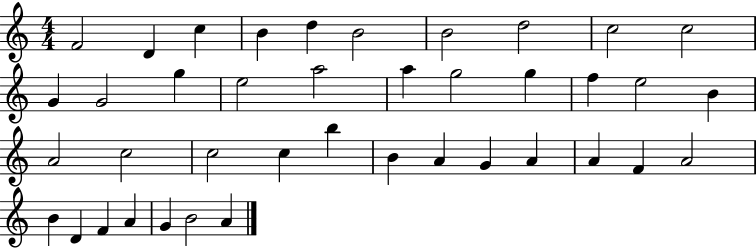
F4/h D4/q C5/q B4/q D5/q B4/h B4/h D5/h C5/h C5/h G4/q G4/h G5/q E5/h A5/h A5/q G5/h G5/q F5/q E5/h B4/q A4/h C5/h C5/h C5/q B5/q B4/q A4/q G4/q A4/q A4/q F4/q A4/h B4/q D4/q F4/q A4/q G4/q B4/h A4/q